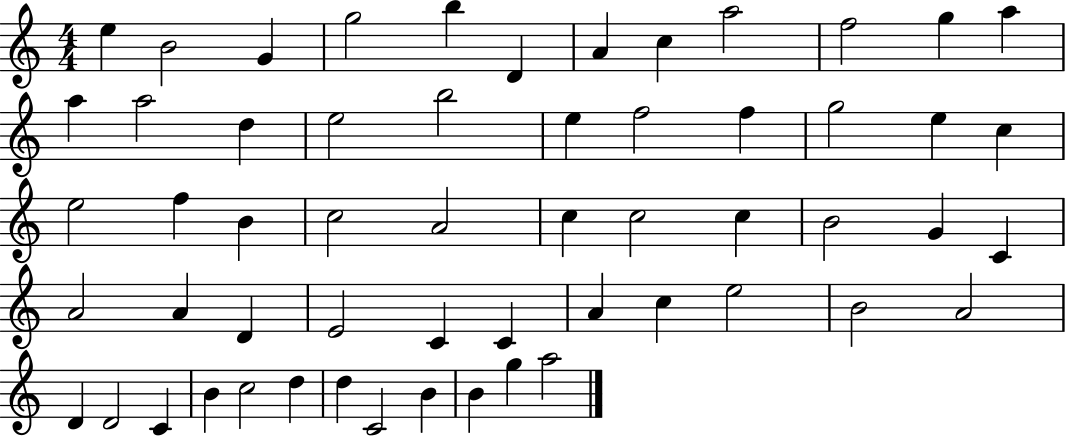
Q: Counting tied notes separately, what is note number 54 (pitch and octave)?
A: B4